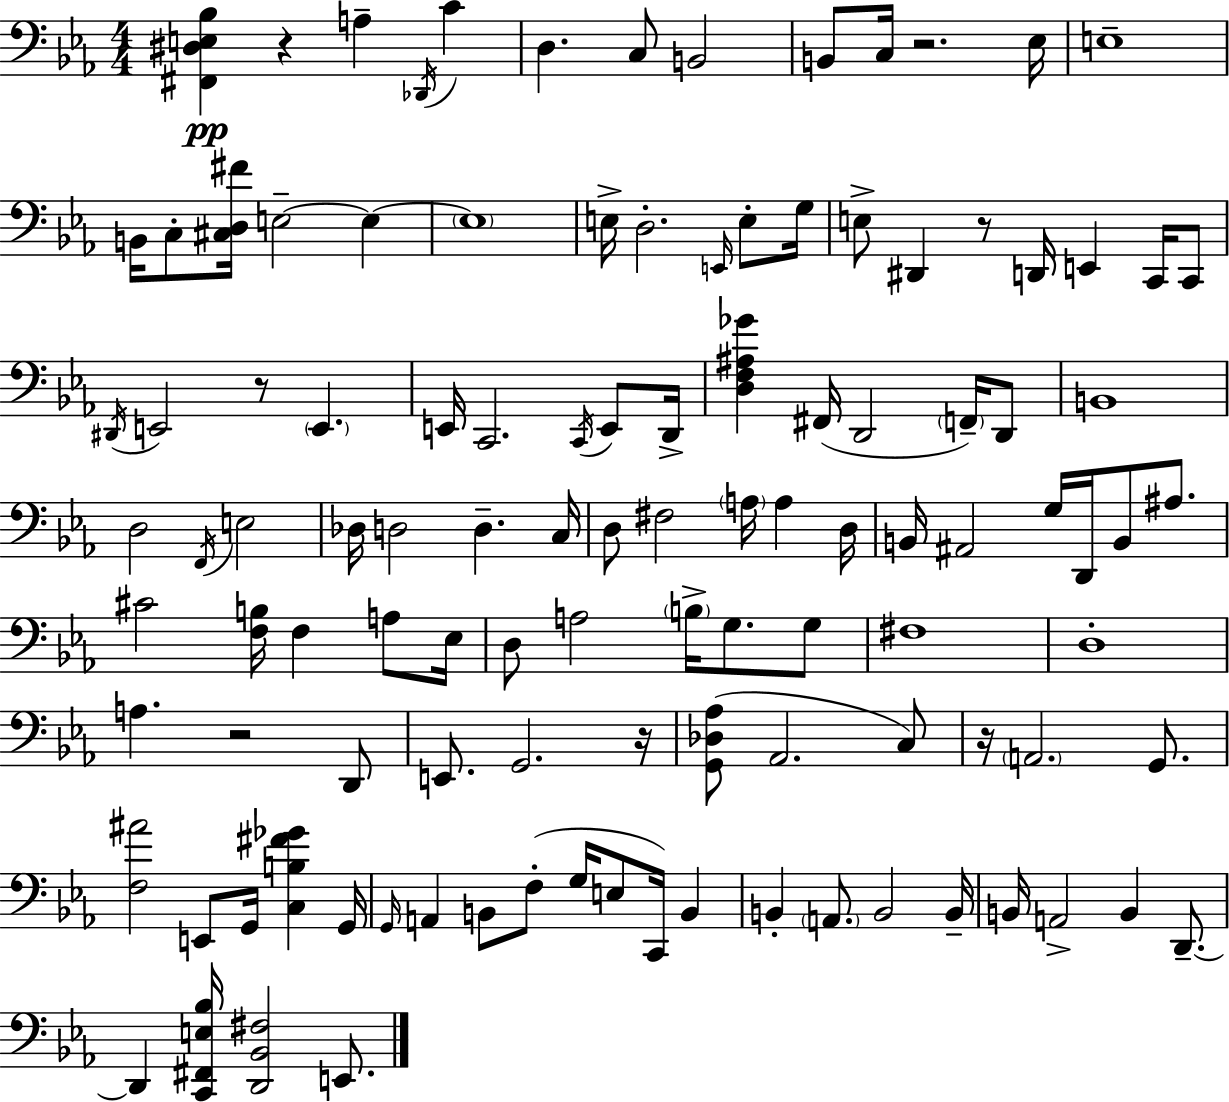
[F#2,D#3,E3,Bb3]/q R/q A3/q {Db2/s} C4/q D3/q. C3/e B2/h B2/e C3/s R/h. Eb3/s E3/w B2/s C3/e [C#3,D3,F#4]/s E3/h E3/q E3/w E3/s D3/h. {E2/s} E3/e G3/s E3/e D#2/q R/e D2/s E2/q C2/s C2/e {D#2/s} E2/h R/e E2/q. E2/s C2/h. {C2/s} E2/e D2/s [D3,F3,A#3,Gb4]/q F#2/s D2/h F2/s D2/e B2/w D3/h {F2/s} E3/h Db3/s D3/h D3/q. C3/s D3/e F#3/h A3/s A3/q D3/s B2/s A#2/h G3/s D2/s B2/e A#3/e. C#4/h [F3,B3]/s F3/q A3/e Eb3/s D3/e A3/h B3/s G3/e. G3/e F#3/w D3/w A3/q. R/h D2/e E2/e. G2/h. R/s [G2,Db3,Ab3]/e Ab2/h. C3/e R/s A2/h. G2/e. [F3,A#4]/h E2/e G2/s [C3,B3,F#4,Gb4]/q G2/s {G2/s} A2/q B2/e F3/e G3/s E3/e C2/s B2/q B2/q A2/e. B2/h B2/s B2/s A2/h B2/q D2/e. D2/q [C2,F#2,E3,Bb3]/s [D2,Bb2,F#3]/h E2/e.